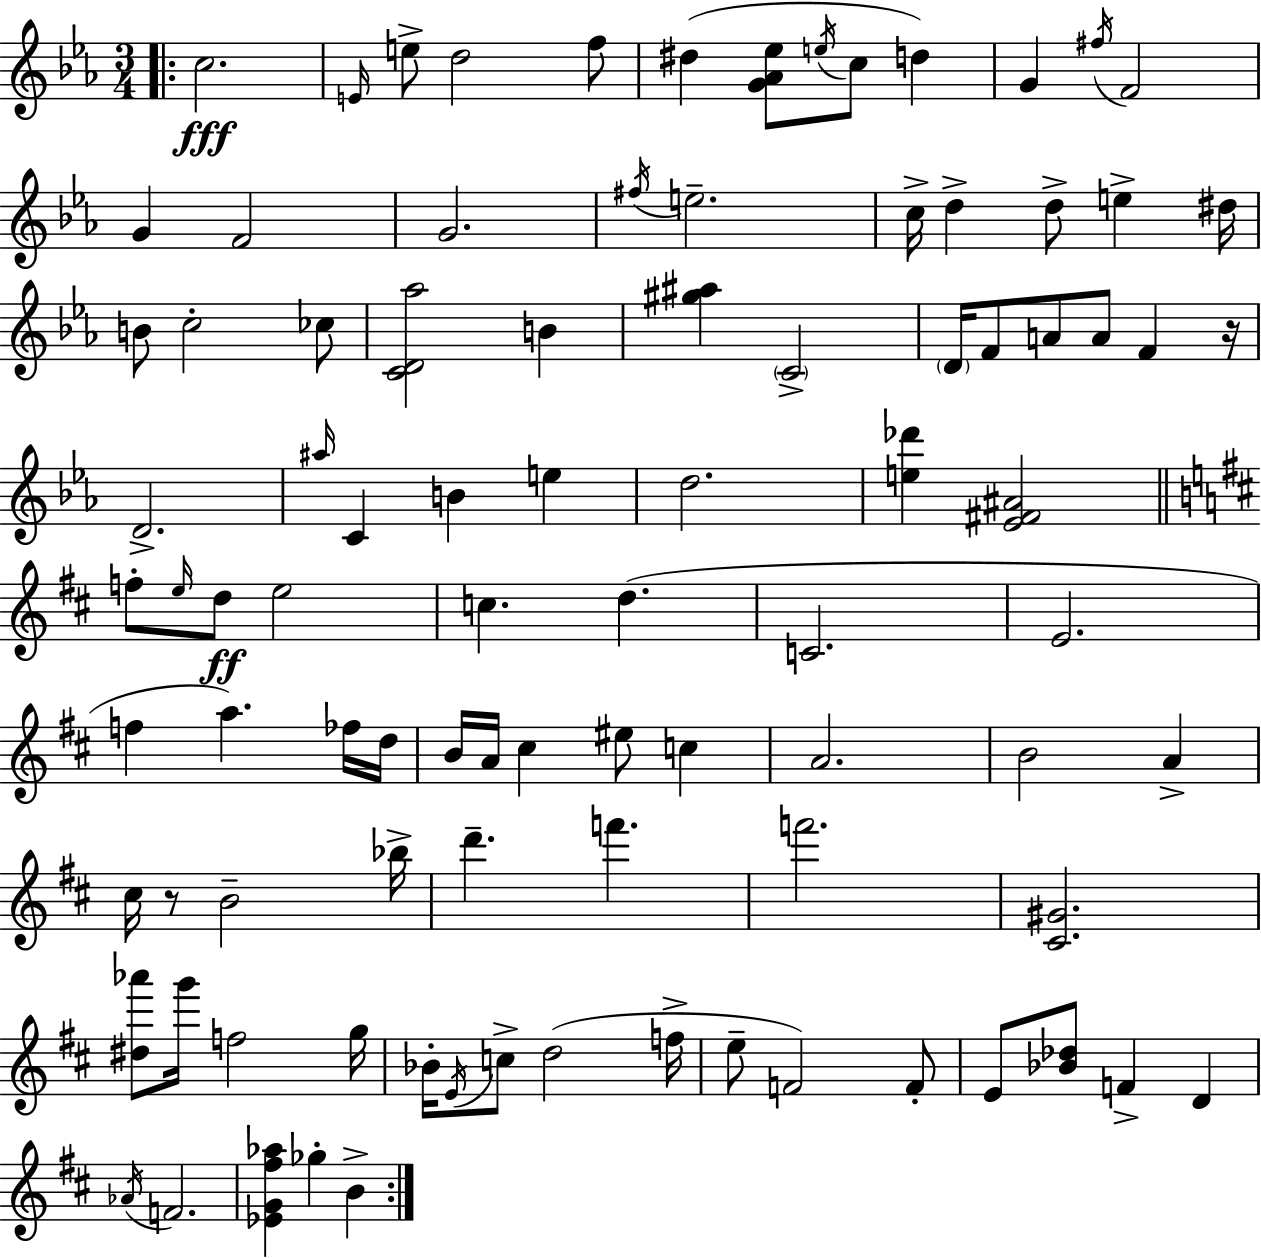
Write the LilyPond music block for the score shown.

{
  \clef treble
  \numericTimeSignature
  \time 3/4
  \key ees \major
  \repeat volta 2 { \bar ".|:" c''2.\fff | \grace { e'16 } e''8-> d''2 f''8 | dis''4( <g' aes' ees''>8 \acciaccatura { e''16 } c''8 d''4) | g'4 \acciaccatura { fis''16 } f'2 | \break g'4 f'2 | g'2. | \acciaccatura { fis''16 } e''2.-- | c''16-> d''4-> d''8-> e''4-> dis''16 | \break b'8 c''2-. ces''8 | <c' d' aes''>2 b'4 | <gis'' ais''>4 \parenthesize c'2-> | \parenthesize d'16 f'8 a'8 a'8 f'4 r16 | \break d'2.-> | \grace { ais''16 } c'4 b'4 e''4 | d''2. | <e'' des'''>4 <ees' fis' ais'>2 | \break \bar "||" \break \key d \major f''8-. \grace { e''16 } d''8\ff e''2 | c''4. d''4.( | c'2. | e'2. | \break f''4 a''4.) fes''16 d''16 | b'16 a'16 cis''4 eis''8 c''4 | a'2. | b'2 a'4-> | \break cis''16 r8 b'2-- bes''16-> | d'''4.-- f'''4. | f'''2. | <cis' gis'>2. | \break <dis'' aes'''>8 g'''16 f''2 g''16 | bes'16-. \acciaccatura { e'16 } c''8-> d''2( f''16-> | e''8-- f'2) f'8-. | e'8 <bes' des''>8 f'4-> d'4 | \break \acciaccatura { aes'16 } f'2. | <ees' g' fis'' aes''>4 ges''4-. b'4-> | }
}